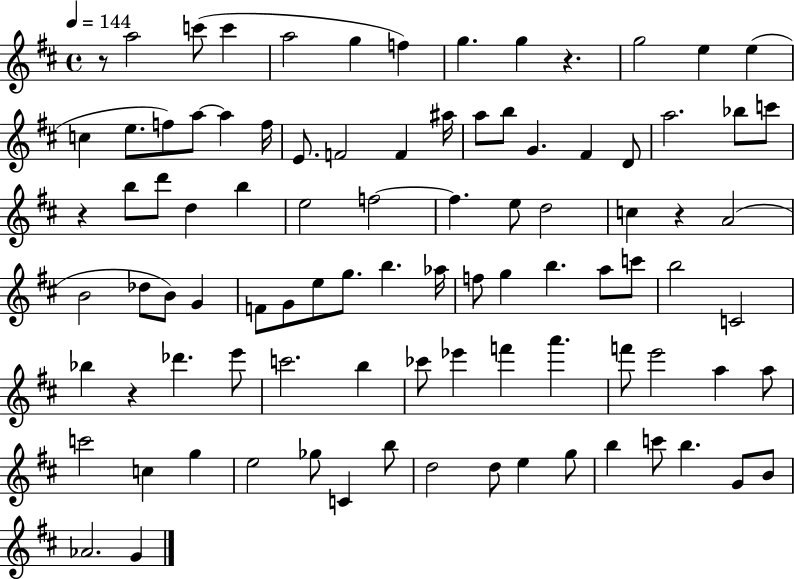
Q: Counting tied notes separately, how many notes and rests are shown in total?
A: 93